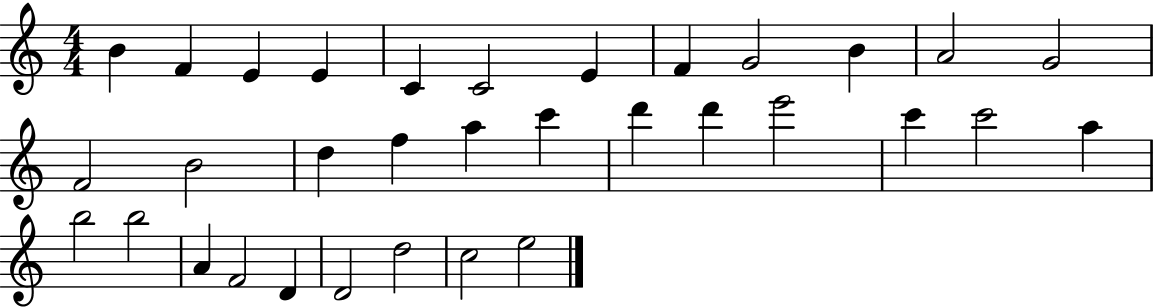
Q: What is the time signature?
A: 4/4